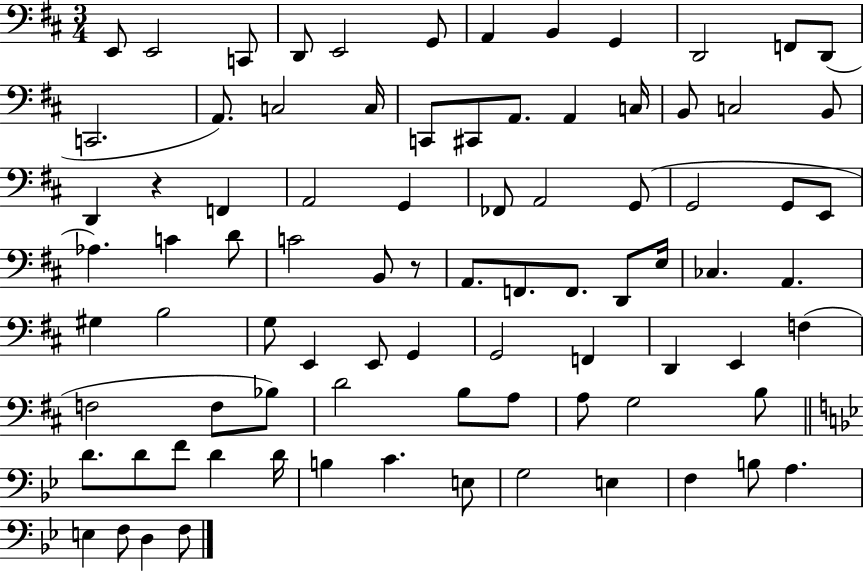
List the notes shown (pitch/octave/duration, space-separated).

E2/e E2/h C2/e D2/e E2/h G2/e A2/q B2/q G2/q D2/h F2/e D2/e C2/h. A2/e. C3/h C3/s C2/e C#2/e A2/e. A2/q C3/s B2/e C3/h B2/e D2/q R/q F2/q A2/h G2/q Fb2/e A2/h G2/e G2/h G2/e E2/e Ab3/q. C4/q D4/e C4/h B2/e R/e A2/e. F2/e. F2/e. D2/e E3/s Cb3/q. A2/q. G#3/q B3/h G3/e E2/q E2/e G2/q G2/h F2/q D2/q E2/q F3/q F3/h F3/e Bb3/e D4/h B3/e A3/e A3/e G3/h B3/e D4/e. D4/e F4/e D4/q D4/s B3/q C4/q. E3/e G3/h E3/q F3/q B3/e A3/q. E3/q F3/e D3/q F3/e